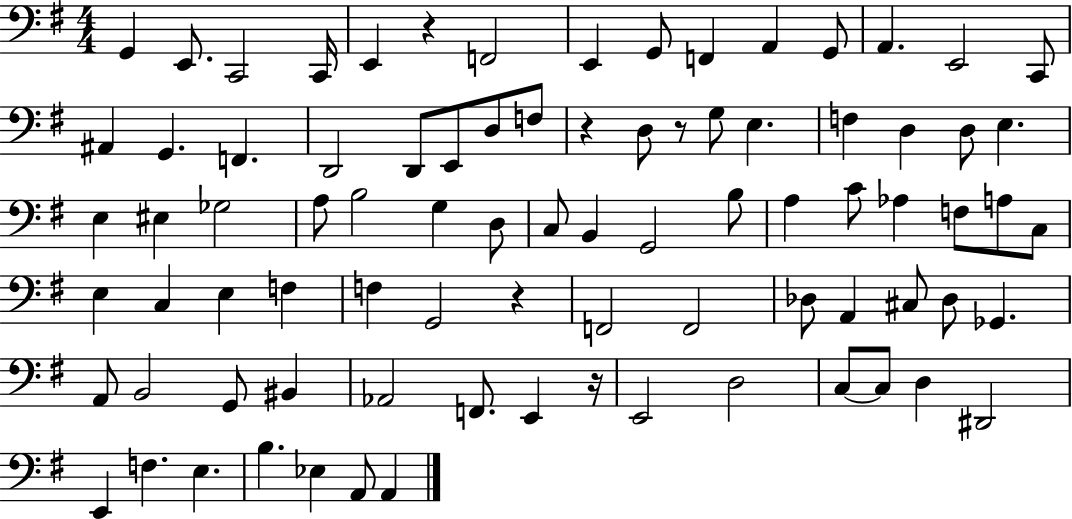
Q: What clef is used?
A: bass